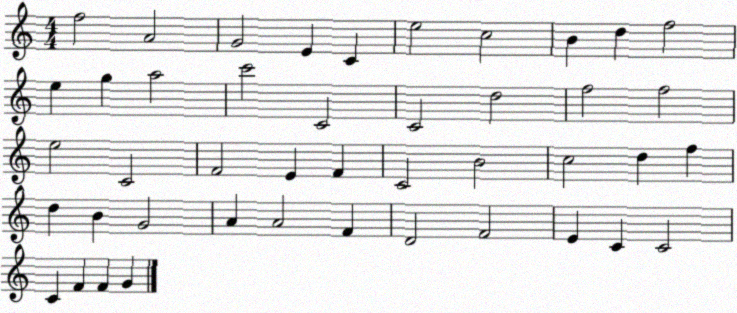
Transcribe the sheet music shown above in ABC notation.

X:1
T:
M:4/4
L:1/8
K:C
f4 A4 | G4 E2 C2 | e4 c4 | B2 d2 f4 |
e2 g2 a4 | c'4 C4 | C4 d4 | f4 f4 |
e4 C4 | F4 E2 F2 | C4 B4 | c4 d2 f2 |
d2 B2 G4 | A2 A4 F2 | D4 F4 | E2 C2 C4 |
C2 F2 F2 G2 |]